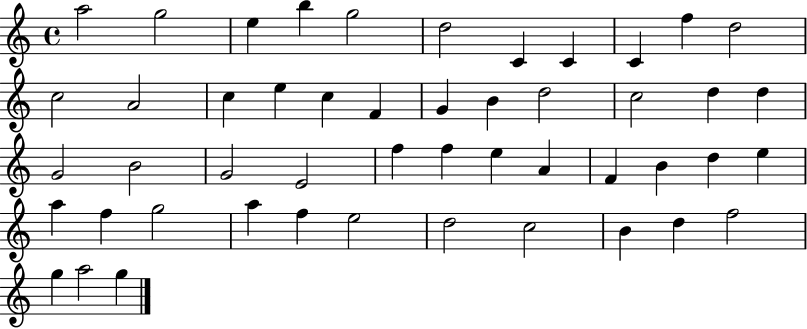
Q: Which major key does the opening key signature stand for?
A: C major